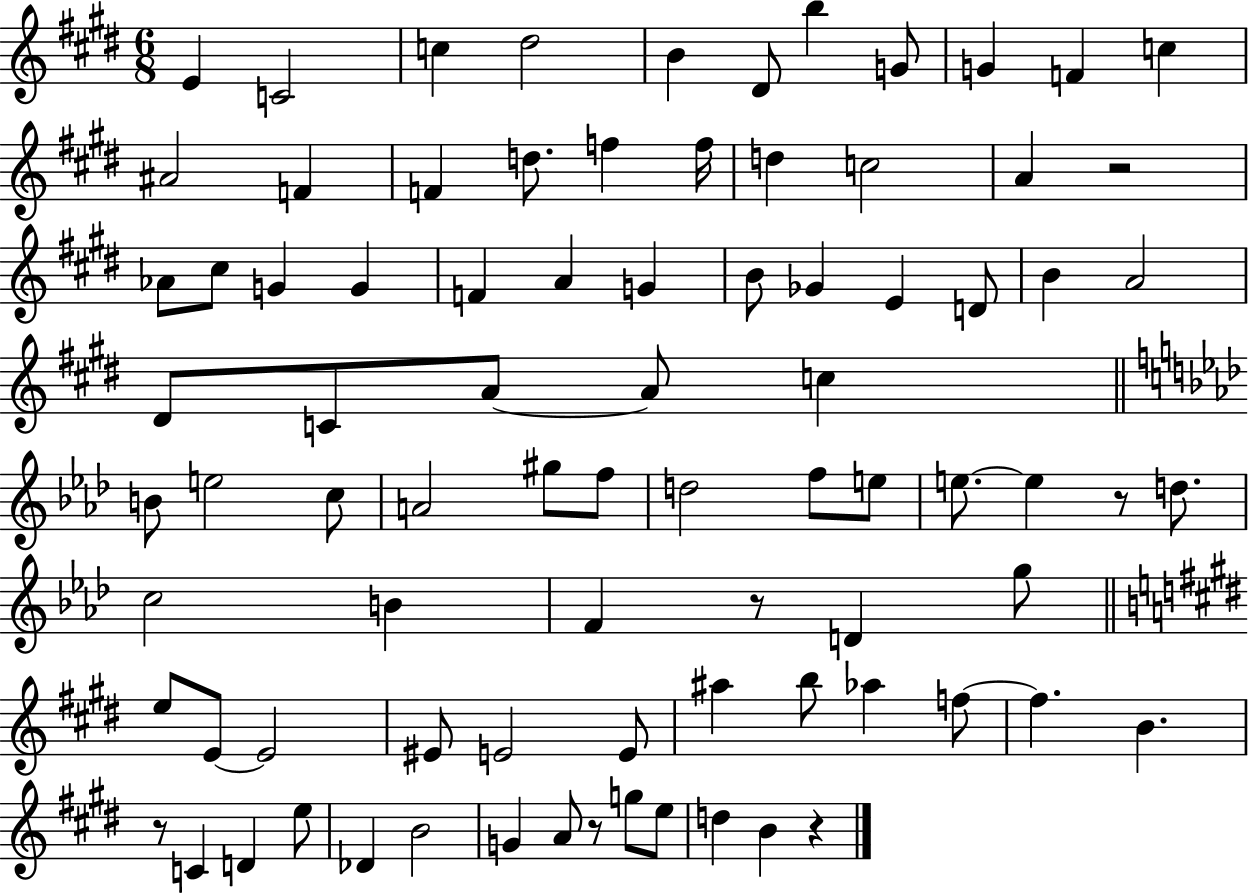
E4/q C4/h C5/q D#5/h B4/q D#4/e B5/q G4/e G4/q F4/q C5/q A#4/h F4/q F4/q D5/e. F5/q F5/s D5/q C5/h A4/q R/h Ab4/e C#5/e G4/q G4/q F4/q A4/q G4/q B4/e Gb4/q E4/q D4/e B4/q A4/h D#4/e C4/e A4/e A4/e C5/q B4/e E5/h C5/e A4/h G#5/e F5/e D5/h F5/e E5/e E5/e. E5/q R/e D5/e. C5/h B4/q F4/q R/e D4/q G5/e E5/e E4/e E4/h E#4/e E4/h E4/e A#5/q B5/e Ab5/q F5/e F5/q. B4/q. R/e C4/q D4/q E5/e Db4/q B4/h G4/q A4/e R/e G5/e E5/e D5/q B4/q R/q